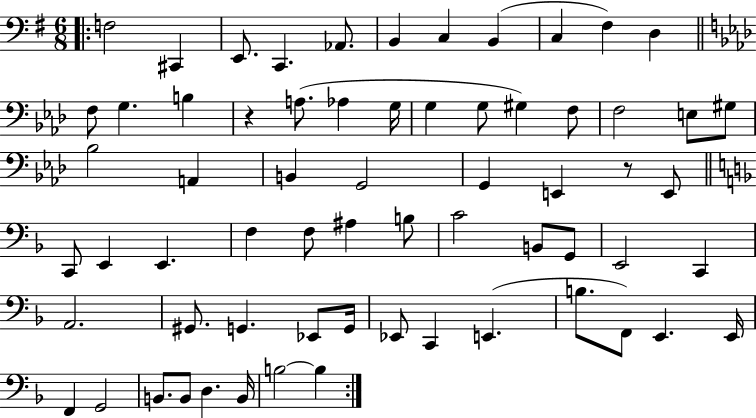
{
  \clef bass
  \numericTimeSignature
  \time 6/8
  \key g \major
  \repeat volta 2 { \bar ".|:" f2 cis,4 | e,8. c,4. aes,8. | b,4 c4 b,4( | c4 fis4) d4 | \break \bar "||" \break \key f \minor f8 g4. b4 | r4 a8.( aes4 g16 | g4 g8 gis4) f8 | f2 e8 gis8 | \break bes2 a,4 | b,4 g,2 | g,4 e,4 r8 e,8 | \bar "||" \break \key f \major c,8 e,4 e,4. | f4 f8 ais4 b8 | c'2 b,8 g,8 | e,2 c,4 | \break a,2. | gis,8. g,4. ees,8 g,16 | ees,8 c,4 e,4.( | b8. f,8) e,4. e,16 | \break f,4 g,2 | b,8. b,8 d4. b,16 | b2~ b4 | }
}